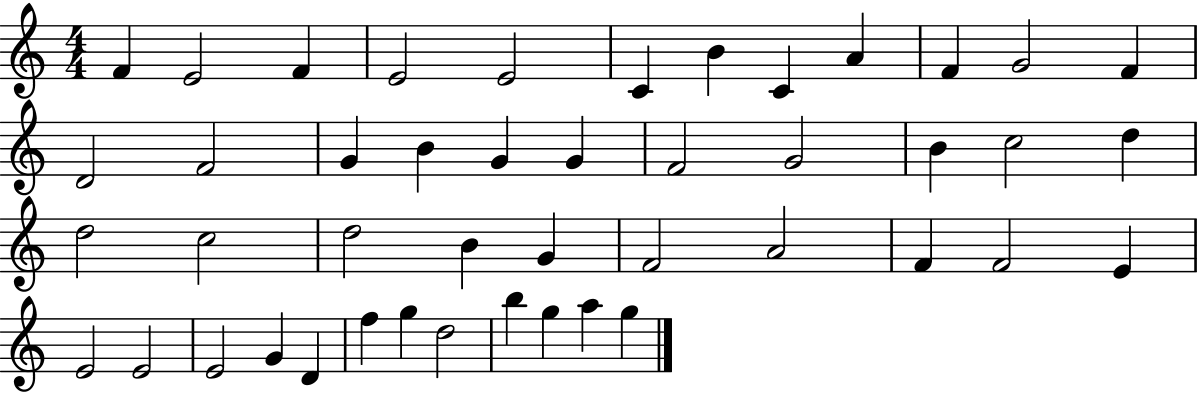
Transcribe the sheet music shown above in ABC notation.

X:1
T:
M:4/4
L:1/8
K:C
F2 E4 F2 | E4 E4 | C2 B2 C2 A2 | F2 G4 F2 |
D4 F4 | G2 B2 G2 G2 | F4 G4 | B2 c4 d2 |
d4 c4 | d4 B2 G2 | F4 A4 | F2 F4 E2 |
E4 E4 | E4 G2 D2 | f2 g2 d4 | b2 g2 a2 g2 |]